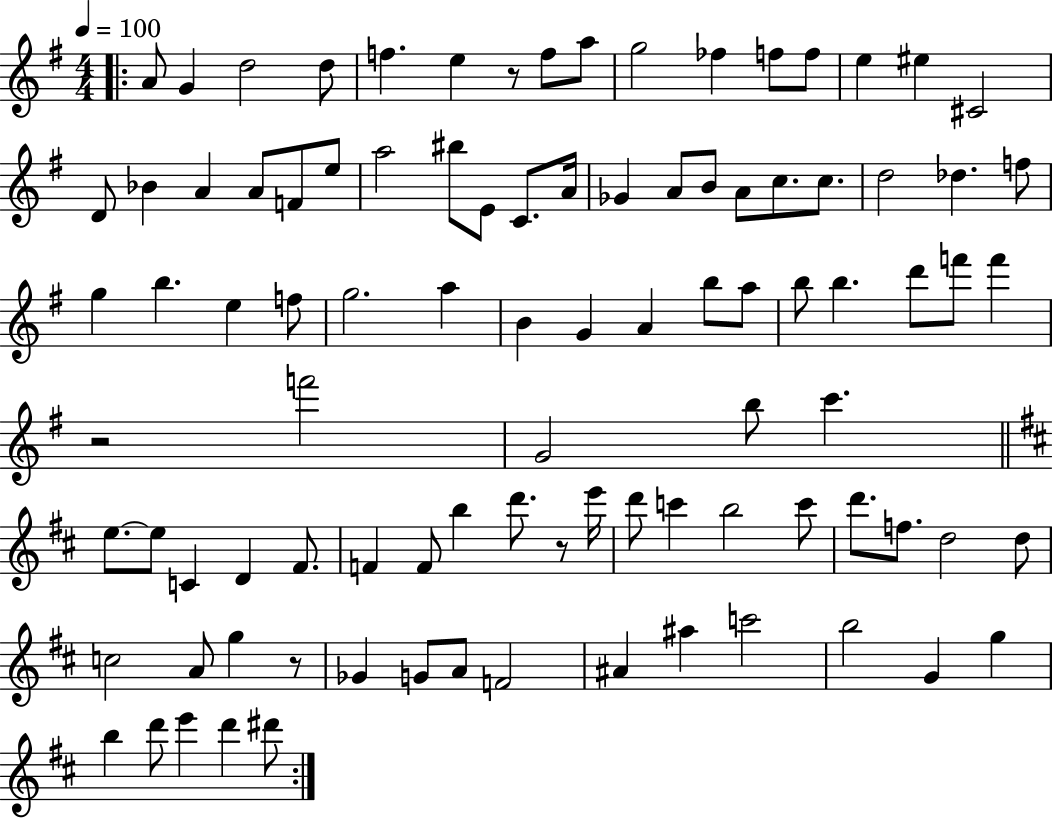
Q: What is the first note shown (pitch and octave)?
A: A4